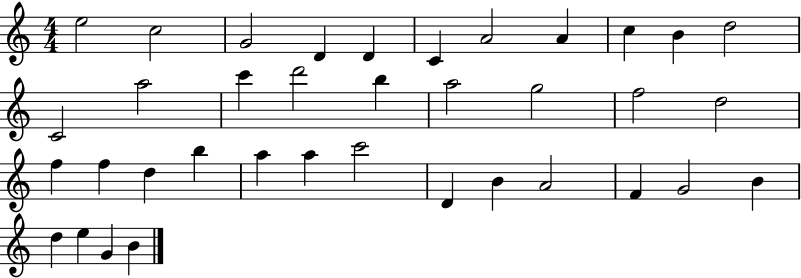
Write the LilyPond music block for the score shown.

{
  \clef treble
  \numericTimeSignature
  \time 4/4
  \key c \major
  e''2 c''2 | g'2 d'4 d'4 | c'4 a'2 a'4 | c''4 b'4 d''2 | \break c'2 a''2 | c'''4 d'''2 b''4 | a''2 g''2 | f''2 d''2 | \break f''4 f''4 d''4 b''4 | a''4 a''4 c'''2 | d'4 b'4 a'2 | f'4 g'2 b'4 | \break d''4 e''4 g'4 b'4 | \bar "|."
}